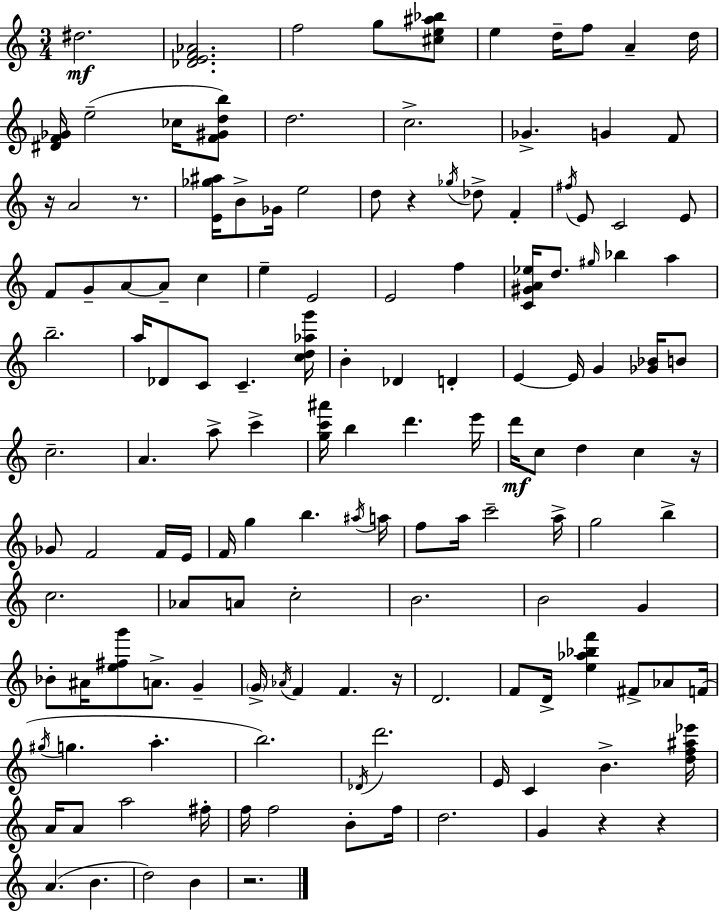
D#5/h. [Db4,E4,F4,Ab4]/h. F5/h G5/e [C#5,E5,A#5,Bb5]/e E5/q D5/s F5/e A4/q D5/s [D#4,F4,Gb4]/s E5/h Cb5/s [F4,G#4,D5,B5]/e D5/h. C5/h. Gb4/q. G4/q F4/e R/s A4/h R/e. [E4,Gb5,A#5]/s B4/e Gb4/s E5/h D5/e R/q {Gb5/s} Db5/e F4/q {F#5/s} E4/e C4/h E4/e F4/e G4/e A4/e A4/e C5/q E5/q E4/h E4/h F5/q [C4,G#4,A4,Eb5]/s D5/e. {G#5/s} Bb5/q A5/q B5/h. A5/s Db4/e C4/e C4/q. [C5,D5,Ab5,G6]/s B4/q Db4/q D4/q E4/q E4/s G4/q [Gb4,Bb4]/s B4/e C5/h. A4/q. A5/e C6/q [G5,C6,A#6]/s B5/q D6/q. E6/s D6/s C5/e D5/q C5/q R/s Gb4/e F4/h F4/s E4/s F4/s G5/q B5/q. {A#5/s} A5/s F5/e A5/s C6/h A5/s G5/h B5/q C5/h. Ab4/e A4/e C5/h B4/h. B4/h G4/q Bb4/e A#4/s [E5,F#5,G6]/e A4/e. G4/q G4/s {Ab4/s} F4/q F4/q. R/s D4/h. F4/e D4/s [E5,Ab5,Bb5,F6]/q F#4/e Ab4/e F4/s {G#5/s} G5/q. A5/q. B5/h. {Db4/s} D6/h. E4/s C4/q B4/q. [D5,F5,A#5,Eb6]/s A4/s A4/e A5/h F#5/s F5/s F5/h B4/e F5/s D5/h. G4/q R/q R/q A4/q. B4/q. D5/h B4/q R/h.